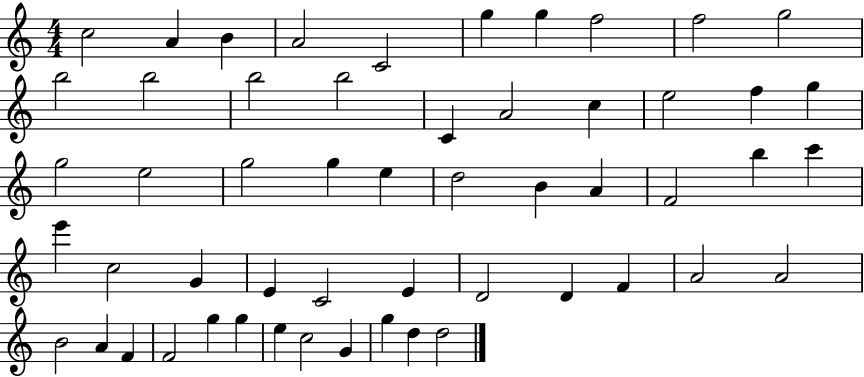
C5/h A4/q B4/q A4/h C4/h G5/q G5/q F5/h F5/h G5/h B5/h B5/h B5/h B5/h C4/q A4/h C5/q E5/h F5/q G5/q G5/h E5/h G5/h G5/q E5/q D5/h B4/q A4/q F4/h B5/q C6/q E6/q C5/h G4/q E4/q C4/h E4/q D4/h D4/q F4/q A4/h A4/h B4/h A4/q F4/q F4/h G5/q G5/q E5/q C5/h G4/q G5/q D5/q D5/h